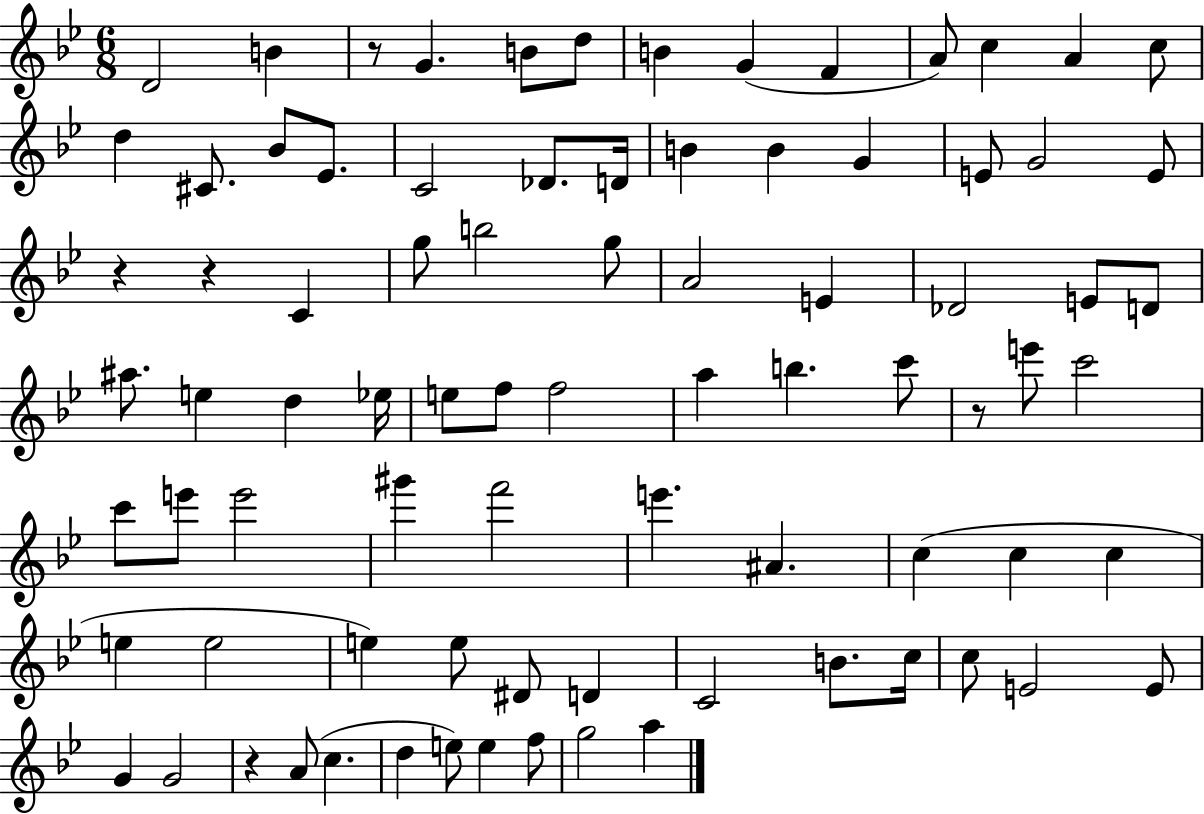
D4/h B4/q R/e G4/q. B4/e D5/e B4/q G4/q F4/q A4/e C5/q A4/q C5/e D5/q C#4/e. Bb4/e Eb4/e. C4/h Db4/e. D4/s B4/q B4/q G4/q E4/e G4/h E4/e R/q R/q C4/q G5/e B5/h G5/e A4/h E4/q Db4/h E4/e D4/e A#5/e. E5/q D5/q Eb5/s E5/e F5/e F5/h A5/q B5/q. C6/e R/e E6/e C6/h C6/e E6/e E6/h G#6/q F6/h E6/q. A#4/q. C5/q C5/q C5/q E5/q E5/h E5/q E5/e D#4/e D4/q C4/h B4/e. C5/s C5/e E4/h E4/e G4/q G4/h R/q A4/e C5/q. D5/q E5/e E5/q F5/e G5/h A5/q